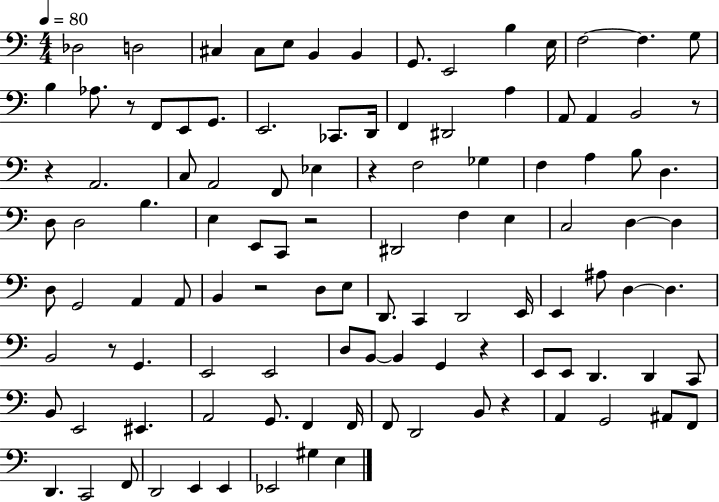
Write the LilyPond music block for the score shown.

{
  \clef bass
  \numericTimeSignature
  \time 4/4
  \key c \major
  \tempo 4 = 80
  des2 d2 | cis4 cis8 e8 b,4 b,4 | g,8. e,2 b4 e16 | f2~ f4. g8 | \break b4 aes8. r8 f,8 e,8 g,8. | e,2. ces,8. d,16 | f,4 dis,2 a4 | a,8 a,4 b,2 r8 | \break r4 a,2. | c8 a,2 f,8 ees4 | r4 f2 ges4 | f4 a4 b8 d4. | \break d8 d2 b4. | e4 e,8 c,8 r2 | dis,2 f4 e4 | c2 d4~ d4 | \break d8 g,2 a,4 a,8 | b,4 r2 d8 e8 | d,8. c,4 d,2 e,16 | e,4 ais8 d4~ d4. | \break b,2 r8 g,4. | e,2 e,2 | d8 b,8~ b,4 g,4 r4 | e,8 e,8 d,4. d,4 c,8 | \break b,8 e,2 eis,4. | a,2 g,8. f,4 f,16 | f,8 d,2 b,8 r4 | a,4 g,2 ais,8 f,8 | \break d,4. c,2 f,8 | d,2 e,4 e,4 | ees,2 gis4 e4 | \bar "|."
}